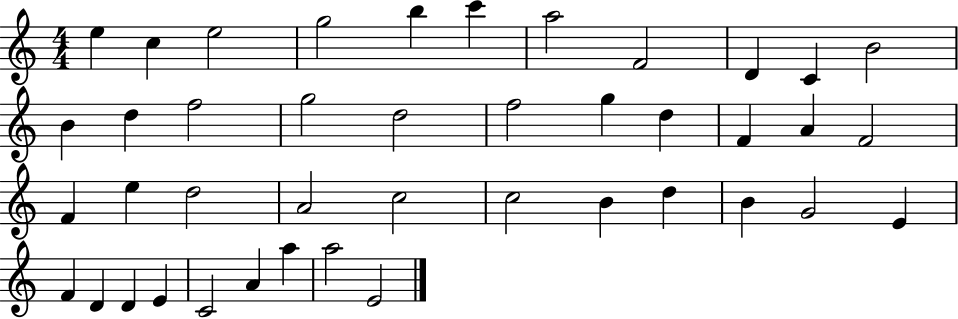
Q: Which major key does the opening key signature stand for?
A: C major